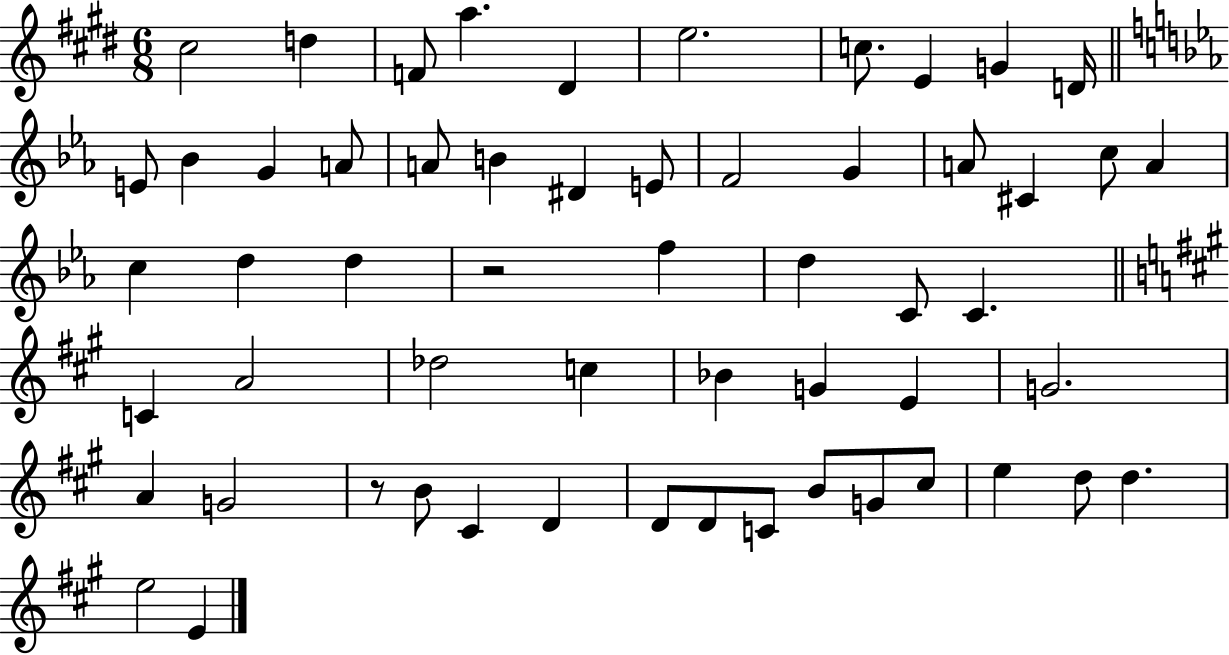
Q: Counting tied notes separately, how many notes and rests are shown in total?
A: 57